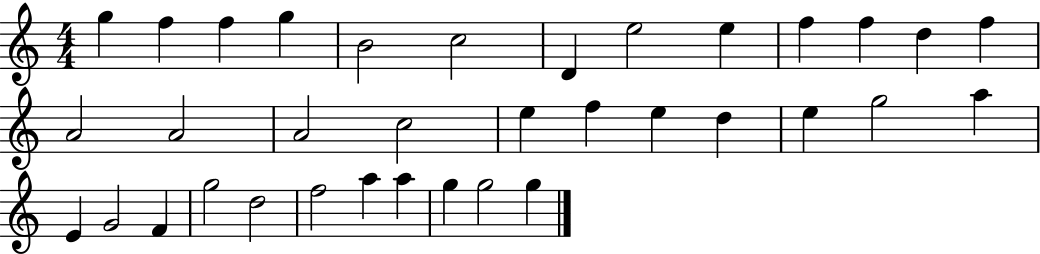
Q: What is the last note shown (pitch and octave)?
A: G5